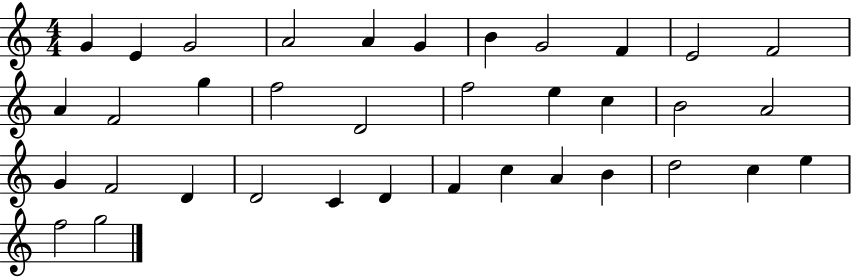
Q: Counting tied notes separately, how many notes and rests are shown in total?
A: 36